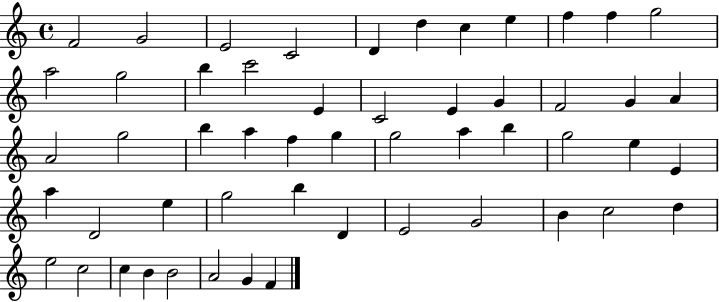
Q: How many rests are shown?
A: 0